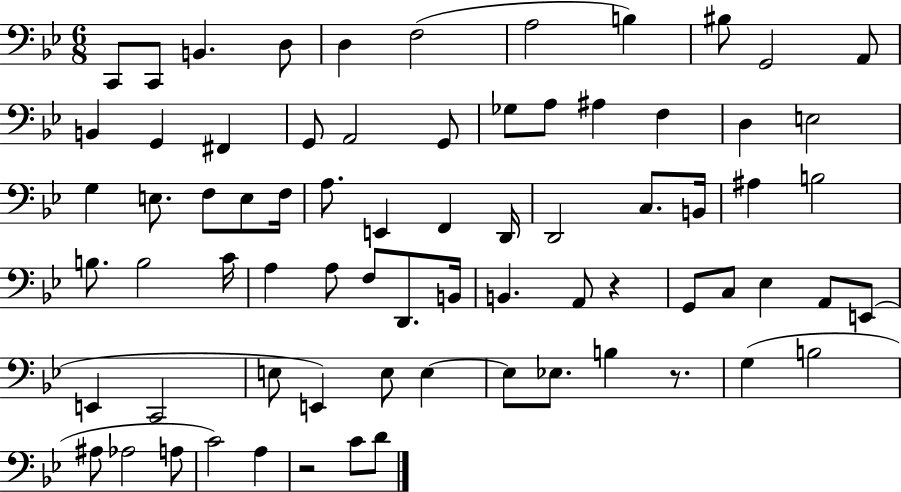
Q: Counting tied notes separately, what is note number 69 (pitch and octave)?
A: C4